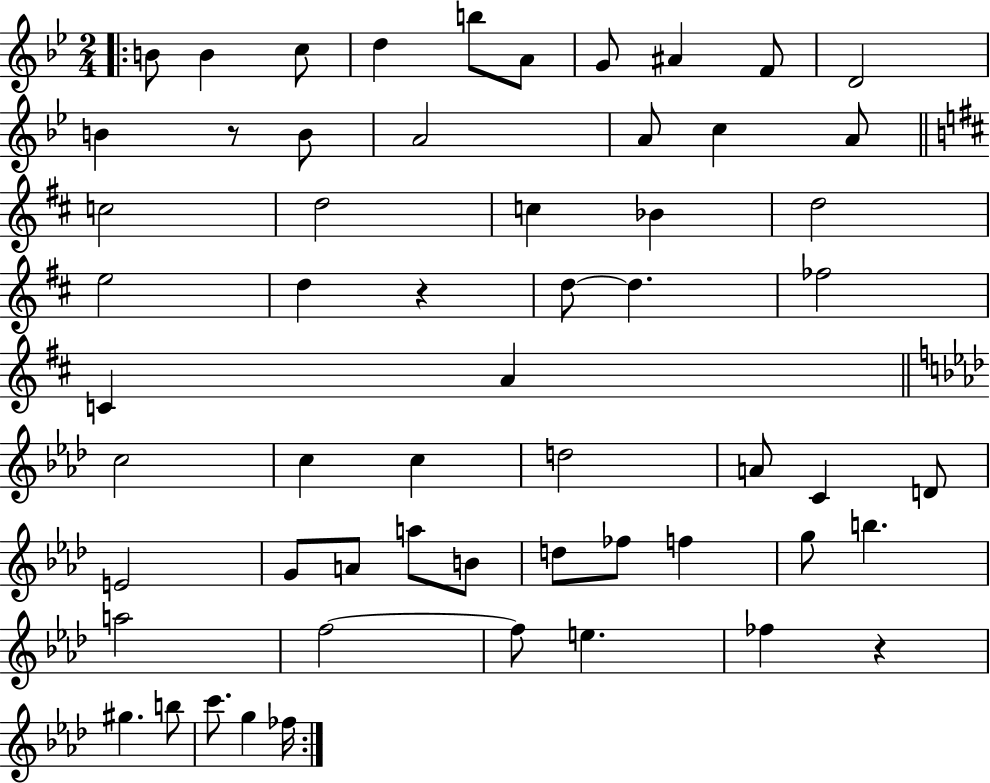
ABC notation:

X:1
T:
M:2/4
L:1/8
K:Bb
|: =B =B2 c | d2 =b A | G ^A2 F | D4 |
=B2 z =B | A4 | A c2 A ||
K:D
=c4 | d4 | =c2 _B2 | d4 |
e4 | d2 z2 | d- d3 | _f4 |
=C2 A2 ||
K:Ab
c4 | c2 c2 | =d4 | =A C2 =D |
=E4 | G =A =a =B | =d _f =f2 | g =b3 |
=a4 | f4- | f =e3 | _f2 z2 |
^g3 =b | c'3/2 g2 _f/2 :|